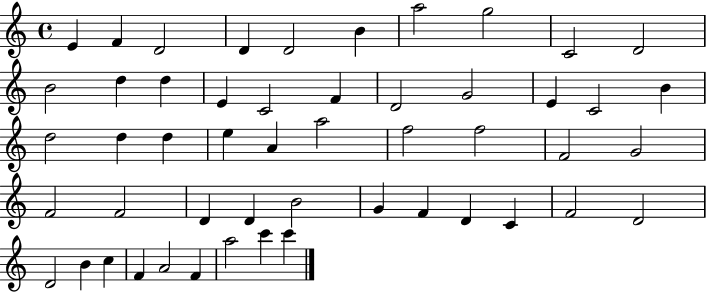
{
  \clef treble
  \time 4/4
  \defaultTimeSignature
  \key c \major
  e'4 f'4 d'2 | d'4 d'2 b'4 | a''2 g''2 | c'2 d'2 | \break b'2 d''4 d''4 | e'4 c'2 f'4 | d'2 g'2 | e'4 c'2 b'4 | \break d''2 d''4 d''4 | e''4 a'4 a''2 | f''2 f''2 | f'2 g'2 | \break f'2 f'2 | d'4 d'4 b'2 | g'4 f'4 d'4 c'4 | f'2 d'2 | \break d'2 b'4 c''4 | f'4 a'2 f'4 | a''2 c'''4 c'''4 | \bar "|."
}